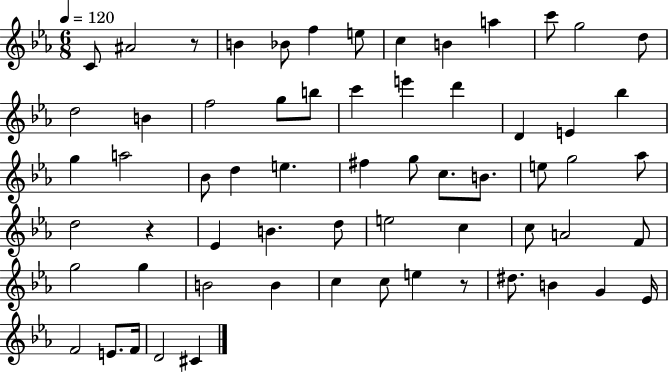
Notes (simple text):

C4/e A#4/h R/e B4/q Bb4/e F5/q E5/e C5/q B4/q A5/q C6/e G5/h D5/e D5/h B4/q F5/h G5/e B5/e C6/q E6/q D6/q D4/q E4/q Bb5/q G5/q A5/h Bb4/e D5/q E5/q. F#5/q G5/e C5/e. B4/e. E5/e G5/h Ab5/e D5/h R/q Eb4/q B4/q. D5/e E5/h C5/q C5/e A4/h F4/e G5/h G5/q B4/h B4/q C5/q C5/e E5/q R/e D#5/e. B4/q G4/q Eb4/s F4/h E4/e. F4/s D4/h C#4/q